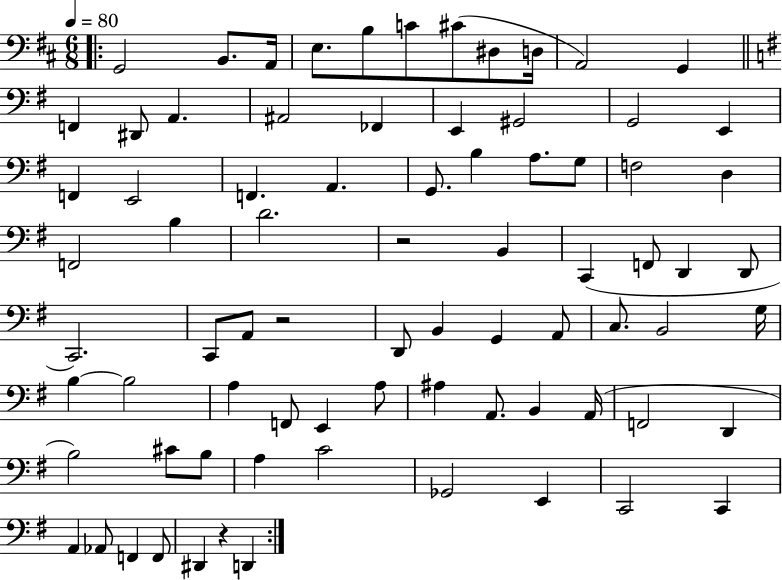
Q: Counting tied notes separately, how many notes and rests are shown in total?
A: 78